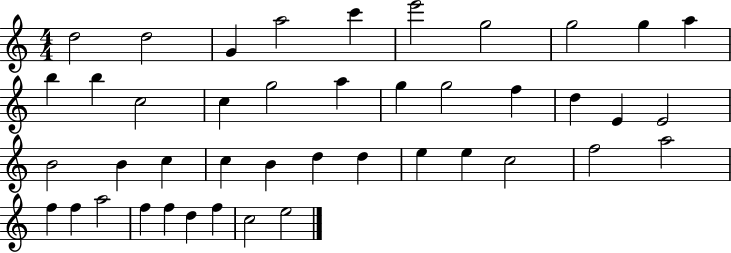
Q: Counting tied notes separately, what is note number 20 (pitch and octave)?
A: D5